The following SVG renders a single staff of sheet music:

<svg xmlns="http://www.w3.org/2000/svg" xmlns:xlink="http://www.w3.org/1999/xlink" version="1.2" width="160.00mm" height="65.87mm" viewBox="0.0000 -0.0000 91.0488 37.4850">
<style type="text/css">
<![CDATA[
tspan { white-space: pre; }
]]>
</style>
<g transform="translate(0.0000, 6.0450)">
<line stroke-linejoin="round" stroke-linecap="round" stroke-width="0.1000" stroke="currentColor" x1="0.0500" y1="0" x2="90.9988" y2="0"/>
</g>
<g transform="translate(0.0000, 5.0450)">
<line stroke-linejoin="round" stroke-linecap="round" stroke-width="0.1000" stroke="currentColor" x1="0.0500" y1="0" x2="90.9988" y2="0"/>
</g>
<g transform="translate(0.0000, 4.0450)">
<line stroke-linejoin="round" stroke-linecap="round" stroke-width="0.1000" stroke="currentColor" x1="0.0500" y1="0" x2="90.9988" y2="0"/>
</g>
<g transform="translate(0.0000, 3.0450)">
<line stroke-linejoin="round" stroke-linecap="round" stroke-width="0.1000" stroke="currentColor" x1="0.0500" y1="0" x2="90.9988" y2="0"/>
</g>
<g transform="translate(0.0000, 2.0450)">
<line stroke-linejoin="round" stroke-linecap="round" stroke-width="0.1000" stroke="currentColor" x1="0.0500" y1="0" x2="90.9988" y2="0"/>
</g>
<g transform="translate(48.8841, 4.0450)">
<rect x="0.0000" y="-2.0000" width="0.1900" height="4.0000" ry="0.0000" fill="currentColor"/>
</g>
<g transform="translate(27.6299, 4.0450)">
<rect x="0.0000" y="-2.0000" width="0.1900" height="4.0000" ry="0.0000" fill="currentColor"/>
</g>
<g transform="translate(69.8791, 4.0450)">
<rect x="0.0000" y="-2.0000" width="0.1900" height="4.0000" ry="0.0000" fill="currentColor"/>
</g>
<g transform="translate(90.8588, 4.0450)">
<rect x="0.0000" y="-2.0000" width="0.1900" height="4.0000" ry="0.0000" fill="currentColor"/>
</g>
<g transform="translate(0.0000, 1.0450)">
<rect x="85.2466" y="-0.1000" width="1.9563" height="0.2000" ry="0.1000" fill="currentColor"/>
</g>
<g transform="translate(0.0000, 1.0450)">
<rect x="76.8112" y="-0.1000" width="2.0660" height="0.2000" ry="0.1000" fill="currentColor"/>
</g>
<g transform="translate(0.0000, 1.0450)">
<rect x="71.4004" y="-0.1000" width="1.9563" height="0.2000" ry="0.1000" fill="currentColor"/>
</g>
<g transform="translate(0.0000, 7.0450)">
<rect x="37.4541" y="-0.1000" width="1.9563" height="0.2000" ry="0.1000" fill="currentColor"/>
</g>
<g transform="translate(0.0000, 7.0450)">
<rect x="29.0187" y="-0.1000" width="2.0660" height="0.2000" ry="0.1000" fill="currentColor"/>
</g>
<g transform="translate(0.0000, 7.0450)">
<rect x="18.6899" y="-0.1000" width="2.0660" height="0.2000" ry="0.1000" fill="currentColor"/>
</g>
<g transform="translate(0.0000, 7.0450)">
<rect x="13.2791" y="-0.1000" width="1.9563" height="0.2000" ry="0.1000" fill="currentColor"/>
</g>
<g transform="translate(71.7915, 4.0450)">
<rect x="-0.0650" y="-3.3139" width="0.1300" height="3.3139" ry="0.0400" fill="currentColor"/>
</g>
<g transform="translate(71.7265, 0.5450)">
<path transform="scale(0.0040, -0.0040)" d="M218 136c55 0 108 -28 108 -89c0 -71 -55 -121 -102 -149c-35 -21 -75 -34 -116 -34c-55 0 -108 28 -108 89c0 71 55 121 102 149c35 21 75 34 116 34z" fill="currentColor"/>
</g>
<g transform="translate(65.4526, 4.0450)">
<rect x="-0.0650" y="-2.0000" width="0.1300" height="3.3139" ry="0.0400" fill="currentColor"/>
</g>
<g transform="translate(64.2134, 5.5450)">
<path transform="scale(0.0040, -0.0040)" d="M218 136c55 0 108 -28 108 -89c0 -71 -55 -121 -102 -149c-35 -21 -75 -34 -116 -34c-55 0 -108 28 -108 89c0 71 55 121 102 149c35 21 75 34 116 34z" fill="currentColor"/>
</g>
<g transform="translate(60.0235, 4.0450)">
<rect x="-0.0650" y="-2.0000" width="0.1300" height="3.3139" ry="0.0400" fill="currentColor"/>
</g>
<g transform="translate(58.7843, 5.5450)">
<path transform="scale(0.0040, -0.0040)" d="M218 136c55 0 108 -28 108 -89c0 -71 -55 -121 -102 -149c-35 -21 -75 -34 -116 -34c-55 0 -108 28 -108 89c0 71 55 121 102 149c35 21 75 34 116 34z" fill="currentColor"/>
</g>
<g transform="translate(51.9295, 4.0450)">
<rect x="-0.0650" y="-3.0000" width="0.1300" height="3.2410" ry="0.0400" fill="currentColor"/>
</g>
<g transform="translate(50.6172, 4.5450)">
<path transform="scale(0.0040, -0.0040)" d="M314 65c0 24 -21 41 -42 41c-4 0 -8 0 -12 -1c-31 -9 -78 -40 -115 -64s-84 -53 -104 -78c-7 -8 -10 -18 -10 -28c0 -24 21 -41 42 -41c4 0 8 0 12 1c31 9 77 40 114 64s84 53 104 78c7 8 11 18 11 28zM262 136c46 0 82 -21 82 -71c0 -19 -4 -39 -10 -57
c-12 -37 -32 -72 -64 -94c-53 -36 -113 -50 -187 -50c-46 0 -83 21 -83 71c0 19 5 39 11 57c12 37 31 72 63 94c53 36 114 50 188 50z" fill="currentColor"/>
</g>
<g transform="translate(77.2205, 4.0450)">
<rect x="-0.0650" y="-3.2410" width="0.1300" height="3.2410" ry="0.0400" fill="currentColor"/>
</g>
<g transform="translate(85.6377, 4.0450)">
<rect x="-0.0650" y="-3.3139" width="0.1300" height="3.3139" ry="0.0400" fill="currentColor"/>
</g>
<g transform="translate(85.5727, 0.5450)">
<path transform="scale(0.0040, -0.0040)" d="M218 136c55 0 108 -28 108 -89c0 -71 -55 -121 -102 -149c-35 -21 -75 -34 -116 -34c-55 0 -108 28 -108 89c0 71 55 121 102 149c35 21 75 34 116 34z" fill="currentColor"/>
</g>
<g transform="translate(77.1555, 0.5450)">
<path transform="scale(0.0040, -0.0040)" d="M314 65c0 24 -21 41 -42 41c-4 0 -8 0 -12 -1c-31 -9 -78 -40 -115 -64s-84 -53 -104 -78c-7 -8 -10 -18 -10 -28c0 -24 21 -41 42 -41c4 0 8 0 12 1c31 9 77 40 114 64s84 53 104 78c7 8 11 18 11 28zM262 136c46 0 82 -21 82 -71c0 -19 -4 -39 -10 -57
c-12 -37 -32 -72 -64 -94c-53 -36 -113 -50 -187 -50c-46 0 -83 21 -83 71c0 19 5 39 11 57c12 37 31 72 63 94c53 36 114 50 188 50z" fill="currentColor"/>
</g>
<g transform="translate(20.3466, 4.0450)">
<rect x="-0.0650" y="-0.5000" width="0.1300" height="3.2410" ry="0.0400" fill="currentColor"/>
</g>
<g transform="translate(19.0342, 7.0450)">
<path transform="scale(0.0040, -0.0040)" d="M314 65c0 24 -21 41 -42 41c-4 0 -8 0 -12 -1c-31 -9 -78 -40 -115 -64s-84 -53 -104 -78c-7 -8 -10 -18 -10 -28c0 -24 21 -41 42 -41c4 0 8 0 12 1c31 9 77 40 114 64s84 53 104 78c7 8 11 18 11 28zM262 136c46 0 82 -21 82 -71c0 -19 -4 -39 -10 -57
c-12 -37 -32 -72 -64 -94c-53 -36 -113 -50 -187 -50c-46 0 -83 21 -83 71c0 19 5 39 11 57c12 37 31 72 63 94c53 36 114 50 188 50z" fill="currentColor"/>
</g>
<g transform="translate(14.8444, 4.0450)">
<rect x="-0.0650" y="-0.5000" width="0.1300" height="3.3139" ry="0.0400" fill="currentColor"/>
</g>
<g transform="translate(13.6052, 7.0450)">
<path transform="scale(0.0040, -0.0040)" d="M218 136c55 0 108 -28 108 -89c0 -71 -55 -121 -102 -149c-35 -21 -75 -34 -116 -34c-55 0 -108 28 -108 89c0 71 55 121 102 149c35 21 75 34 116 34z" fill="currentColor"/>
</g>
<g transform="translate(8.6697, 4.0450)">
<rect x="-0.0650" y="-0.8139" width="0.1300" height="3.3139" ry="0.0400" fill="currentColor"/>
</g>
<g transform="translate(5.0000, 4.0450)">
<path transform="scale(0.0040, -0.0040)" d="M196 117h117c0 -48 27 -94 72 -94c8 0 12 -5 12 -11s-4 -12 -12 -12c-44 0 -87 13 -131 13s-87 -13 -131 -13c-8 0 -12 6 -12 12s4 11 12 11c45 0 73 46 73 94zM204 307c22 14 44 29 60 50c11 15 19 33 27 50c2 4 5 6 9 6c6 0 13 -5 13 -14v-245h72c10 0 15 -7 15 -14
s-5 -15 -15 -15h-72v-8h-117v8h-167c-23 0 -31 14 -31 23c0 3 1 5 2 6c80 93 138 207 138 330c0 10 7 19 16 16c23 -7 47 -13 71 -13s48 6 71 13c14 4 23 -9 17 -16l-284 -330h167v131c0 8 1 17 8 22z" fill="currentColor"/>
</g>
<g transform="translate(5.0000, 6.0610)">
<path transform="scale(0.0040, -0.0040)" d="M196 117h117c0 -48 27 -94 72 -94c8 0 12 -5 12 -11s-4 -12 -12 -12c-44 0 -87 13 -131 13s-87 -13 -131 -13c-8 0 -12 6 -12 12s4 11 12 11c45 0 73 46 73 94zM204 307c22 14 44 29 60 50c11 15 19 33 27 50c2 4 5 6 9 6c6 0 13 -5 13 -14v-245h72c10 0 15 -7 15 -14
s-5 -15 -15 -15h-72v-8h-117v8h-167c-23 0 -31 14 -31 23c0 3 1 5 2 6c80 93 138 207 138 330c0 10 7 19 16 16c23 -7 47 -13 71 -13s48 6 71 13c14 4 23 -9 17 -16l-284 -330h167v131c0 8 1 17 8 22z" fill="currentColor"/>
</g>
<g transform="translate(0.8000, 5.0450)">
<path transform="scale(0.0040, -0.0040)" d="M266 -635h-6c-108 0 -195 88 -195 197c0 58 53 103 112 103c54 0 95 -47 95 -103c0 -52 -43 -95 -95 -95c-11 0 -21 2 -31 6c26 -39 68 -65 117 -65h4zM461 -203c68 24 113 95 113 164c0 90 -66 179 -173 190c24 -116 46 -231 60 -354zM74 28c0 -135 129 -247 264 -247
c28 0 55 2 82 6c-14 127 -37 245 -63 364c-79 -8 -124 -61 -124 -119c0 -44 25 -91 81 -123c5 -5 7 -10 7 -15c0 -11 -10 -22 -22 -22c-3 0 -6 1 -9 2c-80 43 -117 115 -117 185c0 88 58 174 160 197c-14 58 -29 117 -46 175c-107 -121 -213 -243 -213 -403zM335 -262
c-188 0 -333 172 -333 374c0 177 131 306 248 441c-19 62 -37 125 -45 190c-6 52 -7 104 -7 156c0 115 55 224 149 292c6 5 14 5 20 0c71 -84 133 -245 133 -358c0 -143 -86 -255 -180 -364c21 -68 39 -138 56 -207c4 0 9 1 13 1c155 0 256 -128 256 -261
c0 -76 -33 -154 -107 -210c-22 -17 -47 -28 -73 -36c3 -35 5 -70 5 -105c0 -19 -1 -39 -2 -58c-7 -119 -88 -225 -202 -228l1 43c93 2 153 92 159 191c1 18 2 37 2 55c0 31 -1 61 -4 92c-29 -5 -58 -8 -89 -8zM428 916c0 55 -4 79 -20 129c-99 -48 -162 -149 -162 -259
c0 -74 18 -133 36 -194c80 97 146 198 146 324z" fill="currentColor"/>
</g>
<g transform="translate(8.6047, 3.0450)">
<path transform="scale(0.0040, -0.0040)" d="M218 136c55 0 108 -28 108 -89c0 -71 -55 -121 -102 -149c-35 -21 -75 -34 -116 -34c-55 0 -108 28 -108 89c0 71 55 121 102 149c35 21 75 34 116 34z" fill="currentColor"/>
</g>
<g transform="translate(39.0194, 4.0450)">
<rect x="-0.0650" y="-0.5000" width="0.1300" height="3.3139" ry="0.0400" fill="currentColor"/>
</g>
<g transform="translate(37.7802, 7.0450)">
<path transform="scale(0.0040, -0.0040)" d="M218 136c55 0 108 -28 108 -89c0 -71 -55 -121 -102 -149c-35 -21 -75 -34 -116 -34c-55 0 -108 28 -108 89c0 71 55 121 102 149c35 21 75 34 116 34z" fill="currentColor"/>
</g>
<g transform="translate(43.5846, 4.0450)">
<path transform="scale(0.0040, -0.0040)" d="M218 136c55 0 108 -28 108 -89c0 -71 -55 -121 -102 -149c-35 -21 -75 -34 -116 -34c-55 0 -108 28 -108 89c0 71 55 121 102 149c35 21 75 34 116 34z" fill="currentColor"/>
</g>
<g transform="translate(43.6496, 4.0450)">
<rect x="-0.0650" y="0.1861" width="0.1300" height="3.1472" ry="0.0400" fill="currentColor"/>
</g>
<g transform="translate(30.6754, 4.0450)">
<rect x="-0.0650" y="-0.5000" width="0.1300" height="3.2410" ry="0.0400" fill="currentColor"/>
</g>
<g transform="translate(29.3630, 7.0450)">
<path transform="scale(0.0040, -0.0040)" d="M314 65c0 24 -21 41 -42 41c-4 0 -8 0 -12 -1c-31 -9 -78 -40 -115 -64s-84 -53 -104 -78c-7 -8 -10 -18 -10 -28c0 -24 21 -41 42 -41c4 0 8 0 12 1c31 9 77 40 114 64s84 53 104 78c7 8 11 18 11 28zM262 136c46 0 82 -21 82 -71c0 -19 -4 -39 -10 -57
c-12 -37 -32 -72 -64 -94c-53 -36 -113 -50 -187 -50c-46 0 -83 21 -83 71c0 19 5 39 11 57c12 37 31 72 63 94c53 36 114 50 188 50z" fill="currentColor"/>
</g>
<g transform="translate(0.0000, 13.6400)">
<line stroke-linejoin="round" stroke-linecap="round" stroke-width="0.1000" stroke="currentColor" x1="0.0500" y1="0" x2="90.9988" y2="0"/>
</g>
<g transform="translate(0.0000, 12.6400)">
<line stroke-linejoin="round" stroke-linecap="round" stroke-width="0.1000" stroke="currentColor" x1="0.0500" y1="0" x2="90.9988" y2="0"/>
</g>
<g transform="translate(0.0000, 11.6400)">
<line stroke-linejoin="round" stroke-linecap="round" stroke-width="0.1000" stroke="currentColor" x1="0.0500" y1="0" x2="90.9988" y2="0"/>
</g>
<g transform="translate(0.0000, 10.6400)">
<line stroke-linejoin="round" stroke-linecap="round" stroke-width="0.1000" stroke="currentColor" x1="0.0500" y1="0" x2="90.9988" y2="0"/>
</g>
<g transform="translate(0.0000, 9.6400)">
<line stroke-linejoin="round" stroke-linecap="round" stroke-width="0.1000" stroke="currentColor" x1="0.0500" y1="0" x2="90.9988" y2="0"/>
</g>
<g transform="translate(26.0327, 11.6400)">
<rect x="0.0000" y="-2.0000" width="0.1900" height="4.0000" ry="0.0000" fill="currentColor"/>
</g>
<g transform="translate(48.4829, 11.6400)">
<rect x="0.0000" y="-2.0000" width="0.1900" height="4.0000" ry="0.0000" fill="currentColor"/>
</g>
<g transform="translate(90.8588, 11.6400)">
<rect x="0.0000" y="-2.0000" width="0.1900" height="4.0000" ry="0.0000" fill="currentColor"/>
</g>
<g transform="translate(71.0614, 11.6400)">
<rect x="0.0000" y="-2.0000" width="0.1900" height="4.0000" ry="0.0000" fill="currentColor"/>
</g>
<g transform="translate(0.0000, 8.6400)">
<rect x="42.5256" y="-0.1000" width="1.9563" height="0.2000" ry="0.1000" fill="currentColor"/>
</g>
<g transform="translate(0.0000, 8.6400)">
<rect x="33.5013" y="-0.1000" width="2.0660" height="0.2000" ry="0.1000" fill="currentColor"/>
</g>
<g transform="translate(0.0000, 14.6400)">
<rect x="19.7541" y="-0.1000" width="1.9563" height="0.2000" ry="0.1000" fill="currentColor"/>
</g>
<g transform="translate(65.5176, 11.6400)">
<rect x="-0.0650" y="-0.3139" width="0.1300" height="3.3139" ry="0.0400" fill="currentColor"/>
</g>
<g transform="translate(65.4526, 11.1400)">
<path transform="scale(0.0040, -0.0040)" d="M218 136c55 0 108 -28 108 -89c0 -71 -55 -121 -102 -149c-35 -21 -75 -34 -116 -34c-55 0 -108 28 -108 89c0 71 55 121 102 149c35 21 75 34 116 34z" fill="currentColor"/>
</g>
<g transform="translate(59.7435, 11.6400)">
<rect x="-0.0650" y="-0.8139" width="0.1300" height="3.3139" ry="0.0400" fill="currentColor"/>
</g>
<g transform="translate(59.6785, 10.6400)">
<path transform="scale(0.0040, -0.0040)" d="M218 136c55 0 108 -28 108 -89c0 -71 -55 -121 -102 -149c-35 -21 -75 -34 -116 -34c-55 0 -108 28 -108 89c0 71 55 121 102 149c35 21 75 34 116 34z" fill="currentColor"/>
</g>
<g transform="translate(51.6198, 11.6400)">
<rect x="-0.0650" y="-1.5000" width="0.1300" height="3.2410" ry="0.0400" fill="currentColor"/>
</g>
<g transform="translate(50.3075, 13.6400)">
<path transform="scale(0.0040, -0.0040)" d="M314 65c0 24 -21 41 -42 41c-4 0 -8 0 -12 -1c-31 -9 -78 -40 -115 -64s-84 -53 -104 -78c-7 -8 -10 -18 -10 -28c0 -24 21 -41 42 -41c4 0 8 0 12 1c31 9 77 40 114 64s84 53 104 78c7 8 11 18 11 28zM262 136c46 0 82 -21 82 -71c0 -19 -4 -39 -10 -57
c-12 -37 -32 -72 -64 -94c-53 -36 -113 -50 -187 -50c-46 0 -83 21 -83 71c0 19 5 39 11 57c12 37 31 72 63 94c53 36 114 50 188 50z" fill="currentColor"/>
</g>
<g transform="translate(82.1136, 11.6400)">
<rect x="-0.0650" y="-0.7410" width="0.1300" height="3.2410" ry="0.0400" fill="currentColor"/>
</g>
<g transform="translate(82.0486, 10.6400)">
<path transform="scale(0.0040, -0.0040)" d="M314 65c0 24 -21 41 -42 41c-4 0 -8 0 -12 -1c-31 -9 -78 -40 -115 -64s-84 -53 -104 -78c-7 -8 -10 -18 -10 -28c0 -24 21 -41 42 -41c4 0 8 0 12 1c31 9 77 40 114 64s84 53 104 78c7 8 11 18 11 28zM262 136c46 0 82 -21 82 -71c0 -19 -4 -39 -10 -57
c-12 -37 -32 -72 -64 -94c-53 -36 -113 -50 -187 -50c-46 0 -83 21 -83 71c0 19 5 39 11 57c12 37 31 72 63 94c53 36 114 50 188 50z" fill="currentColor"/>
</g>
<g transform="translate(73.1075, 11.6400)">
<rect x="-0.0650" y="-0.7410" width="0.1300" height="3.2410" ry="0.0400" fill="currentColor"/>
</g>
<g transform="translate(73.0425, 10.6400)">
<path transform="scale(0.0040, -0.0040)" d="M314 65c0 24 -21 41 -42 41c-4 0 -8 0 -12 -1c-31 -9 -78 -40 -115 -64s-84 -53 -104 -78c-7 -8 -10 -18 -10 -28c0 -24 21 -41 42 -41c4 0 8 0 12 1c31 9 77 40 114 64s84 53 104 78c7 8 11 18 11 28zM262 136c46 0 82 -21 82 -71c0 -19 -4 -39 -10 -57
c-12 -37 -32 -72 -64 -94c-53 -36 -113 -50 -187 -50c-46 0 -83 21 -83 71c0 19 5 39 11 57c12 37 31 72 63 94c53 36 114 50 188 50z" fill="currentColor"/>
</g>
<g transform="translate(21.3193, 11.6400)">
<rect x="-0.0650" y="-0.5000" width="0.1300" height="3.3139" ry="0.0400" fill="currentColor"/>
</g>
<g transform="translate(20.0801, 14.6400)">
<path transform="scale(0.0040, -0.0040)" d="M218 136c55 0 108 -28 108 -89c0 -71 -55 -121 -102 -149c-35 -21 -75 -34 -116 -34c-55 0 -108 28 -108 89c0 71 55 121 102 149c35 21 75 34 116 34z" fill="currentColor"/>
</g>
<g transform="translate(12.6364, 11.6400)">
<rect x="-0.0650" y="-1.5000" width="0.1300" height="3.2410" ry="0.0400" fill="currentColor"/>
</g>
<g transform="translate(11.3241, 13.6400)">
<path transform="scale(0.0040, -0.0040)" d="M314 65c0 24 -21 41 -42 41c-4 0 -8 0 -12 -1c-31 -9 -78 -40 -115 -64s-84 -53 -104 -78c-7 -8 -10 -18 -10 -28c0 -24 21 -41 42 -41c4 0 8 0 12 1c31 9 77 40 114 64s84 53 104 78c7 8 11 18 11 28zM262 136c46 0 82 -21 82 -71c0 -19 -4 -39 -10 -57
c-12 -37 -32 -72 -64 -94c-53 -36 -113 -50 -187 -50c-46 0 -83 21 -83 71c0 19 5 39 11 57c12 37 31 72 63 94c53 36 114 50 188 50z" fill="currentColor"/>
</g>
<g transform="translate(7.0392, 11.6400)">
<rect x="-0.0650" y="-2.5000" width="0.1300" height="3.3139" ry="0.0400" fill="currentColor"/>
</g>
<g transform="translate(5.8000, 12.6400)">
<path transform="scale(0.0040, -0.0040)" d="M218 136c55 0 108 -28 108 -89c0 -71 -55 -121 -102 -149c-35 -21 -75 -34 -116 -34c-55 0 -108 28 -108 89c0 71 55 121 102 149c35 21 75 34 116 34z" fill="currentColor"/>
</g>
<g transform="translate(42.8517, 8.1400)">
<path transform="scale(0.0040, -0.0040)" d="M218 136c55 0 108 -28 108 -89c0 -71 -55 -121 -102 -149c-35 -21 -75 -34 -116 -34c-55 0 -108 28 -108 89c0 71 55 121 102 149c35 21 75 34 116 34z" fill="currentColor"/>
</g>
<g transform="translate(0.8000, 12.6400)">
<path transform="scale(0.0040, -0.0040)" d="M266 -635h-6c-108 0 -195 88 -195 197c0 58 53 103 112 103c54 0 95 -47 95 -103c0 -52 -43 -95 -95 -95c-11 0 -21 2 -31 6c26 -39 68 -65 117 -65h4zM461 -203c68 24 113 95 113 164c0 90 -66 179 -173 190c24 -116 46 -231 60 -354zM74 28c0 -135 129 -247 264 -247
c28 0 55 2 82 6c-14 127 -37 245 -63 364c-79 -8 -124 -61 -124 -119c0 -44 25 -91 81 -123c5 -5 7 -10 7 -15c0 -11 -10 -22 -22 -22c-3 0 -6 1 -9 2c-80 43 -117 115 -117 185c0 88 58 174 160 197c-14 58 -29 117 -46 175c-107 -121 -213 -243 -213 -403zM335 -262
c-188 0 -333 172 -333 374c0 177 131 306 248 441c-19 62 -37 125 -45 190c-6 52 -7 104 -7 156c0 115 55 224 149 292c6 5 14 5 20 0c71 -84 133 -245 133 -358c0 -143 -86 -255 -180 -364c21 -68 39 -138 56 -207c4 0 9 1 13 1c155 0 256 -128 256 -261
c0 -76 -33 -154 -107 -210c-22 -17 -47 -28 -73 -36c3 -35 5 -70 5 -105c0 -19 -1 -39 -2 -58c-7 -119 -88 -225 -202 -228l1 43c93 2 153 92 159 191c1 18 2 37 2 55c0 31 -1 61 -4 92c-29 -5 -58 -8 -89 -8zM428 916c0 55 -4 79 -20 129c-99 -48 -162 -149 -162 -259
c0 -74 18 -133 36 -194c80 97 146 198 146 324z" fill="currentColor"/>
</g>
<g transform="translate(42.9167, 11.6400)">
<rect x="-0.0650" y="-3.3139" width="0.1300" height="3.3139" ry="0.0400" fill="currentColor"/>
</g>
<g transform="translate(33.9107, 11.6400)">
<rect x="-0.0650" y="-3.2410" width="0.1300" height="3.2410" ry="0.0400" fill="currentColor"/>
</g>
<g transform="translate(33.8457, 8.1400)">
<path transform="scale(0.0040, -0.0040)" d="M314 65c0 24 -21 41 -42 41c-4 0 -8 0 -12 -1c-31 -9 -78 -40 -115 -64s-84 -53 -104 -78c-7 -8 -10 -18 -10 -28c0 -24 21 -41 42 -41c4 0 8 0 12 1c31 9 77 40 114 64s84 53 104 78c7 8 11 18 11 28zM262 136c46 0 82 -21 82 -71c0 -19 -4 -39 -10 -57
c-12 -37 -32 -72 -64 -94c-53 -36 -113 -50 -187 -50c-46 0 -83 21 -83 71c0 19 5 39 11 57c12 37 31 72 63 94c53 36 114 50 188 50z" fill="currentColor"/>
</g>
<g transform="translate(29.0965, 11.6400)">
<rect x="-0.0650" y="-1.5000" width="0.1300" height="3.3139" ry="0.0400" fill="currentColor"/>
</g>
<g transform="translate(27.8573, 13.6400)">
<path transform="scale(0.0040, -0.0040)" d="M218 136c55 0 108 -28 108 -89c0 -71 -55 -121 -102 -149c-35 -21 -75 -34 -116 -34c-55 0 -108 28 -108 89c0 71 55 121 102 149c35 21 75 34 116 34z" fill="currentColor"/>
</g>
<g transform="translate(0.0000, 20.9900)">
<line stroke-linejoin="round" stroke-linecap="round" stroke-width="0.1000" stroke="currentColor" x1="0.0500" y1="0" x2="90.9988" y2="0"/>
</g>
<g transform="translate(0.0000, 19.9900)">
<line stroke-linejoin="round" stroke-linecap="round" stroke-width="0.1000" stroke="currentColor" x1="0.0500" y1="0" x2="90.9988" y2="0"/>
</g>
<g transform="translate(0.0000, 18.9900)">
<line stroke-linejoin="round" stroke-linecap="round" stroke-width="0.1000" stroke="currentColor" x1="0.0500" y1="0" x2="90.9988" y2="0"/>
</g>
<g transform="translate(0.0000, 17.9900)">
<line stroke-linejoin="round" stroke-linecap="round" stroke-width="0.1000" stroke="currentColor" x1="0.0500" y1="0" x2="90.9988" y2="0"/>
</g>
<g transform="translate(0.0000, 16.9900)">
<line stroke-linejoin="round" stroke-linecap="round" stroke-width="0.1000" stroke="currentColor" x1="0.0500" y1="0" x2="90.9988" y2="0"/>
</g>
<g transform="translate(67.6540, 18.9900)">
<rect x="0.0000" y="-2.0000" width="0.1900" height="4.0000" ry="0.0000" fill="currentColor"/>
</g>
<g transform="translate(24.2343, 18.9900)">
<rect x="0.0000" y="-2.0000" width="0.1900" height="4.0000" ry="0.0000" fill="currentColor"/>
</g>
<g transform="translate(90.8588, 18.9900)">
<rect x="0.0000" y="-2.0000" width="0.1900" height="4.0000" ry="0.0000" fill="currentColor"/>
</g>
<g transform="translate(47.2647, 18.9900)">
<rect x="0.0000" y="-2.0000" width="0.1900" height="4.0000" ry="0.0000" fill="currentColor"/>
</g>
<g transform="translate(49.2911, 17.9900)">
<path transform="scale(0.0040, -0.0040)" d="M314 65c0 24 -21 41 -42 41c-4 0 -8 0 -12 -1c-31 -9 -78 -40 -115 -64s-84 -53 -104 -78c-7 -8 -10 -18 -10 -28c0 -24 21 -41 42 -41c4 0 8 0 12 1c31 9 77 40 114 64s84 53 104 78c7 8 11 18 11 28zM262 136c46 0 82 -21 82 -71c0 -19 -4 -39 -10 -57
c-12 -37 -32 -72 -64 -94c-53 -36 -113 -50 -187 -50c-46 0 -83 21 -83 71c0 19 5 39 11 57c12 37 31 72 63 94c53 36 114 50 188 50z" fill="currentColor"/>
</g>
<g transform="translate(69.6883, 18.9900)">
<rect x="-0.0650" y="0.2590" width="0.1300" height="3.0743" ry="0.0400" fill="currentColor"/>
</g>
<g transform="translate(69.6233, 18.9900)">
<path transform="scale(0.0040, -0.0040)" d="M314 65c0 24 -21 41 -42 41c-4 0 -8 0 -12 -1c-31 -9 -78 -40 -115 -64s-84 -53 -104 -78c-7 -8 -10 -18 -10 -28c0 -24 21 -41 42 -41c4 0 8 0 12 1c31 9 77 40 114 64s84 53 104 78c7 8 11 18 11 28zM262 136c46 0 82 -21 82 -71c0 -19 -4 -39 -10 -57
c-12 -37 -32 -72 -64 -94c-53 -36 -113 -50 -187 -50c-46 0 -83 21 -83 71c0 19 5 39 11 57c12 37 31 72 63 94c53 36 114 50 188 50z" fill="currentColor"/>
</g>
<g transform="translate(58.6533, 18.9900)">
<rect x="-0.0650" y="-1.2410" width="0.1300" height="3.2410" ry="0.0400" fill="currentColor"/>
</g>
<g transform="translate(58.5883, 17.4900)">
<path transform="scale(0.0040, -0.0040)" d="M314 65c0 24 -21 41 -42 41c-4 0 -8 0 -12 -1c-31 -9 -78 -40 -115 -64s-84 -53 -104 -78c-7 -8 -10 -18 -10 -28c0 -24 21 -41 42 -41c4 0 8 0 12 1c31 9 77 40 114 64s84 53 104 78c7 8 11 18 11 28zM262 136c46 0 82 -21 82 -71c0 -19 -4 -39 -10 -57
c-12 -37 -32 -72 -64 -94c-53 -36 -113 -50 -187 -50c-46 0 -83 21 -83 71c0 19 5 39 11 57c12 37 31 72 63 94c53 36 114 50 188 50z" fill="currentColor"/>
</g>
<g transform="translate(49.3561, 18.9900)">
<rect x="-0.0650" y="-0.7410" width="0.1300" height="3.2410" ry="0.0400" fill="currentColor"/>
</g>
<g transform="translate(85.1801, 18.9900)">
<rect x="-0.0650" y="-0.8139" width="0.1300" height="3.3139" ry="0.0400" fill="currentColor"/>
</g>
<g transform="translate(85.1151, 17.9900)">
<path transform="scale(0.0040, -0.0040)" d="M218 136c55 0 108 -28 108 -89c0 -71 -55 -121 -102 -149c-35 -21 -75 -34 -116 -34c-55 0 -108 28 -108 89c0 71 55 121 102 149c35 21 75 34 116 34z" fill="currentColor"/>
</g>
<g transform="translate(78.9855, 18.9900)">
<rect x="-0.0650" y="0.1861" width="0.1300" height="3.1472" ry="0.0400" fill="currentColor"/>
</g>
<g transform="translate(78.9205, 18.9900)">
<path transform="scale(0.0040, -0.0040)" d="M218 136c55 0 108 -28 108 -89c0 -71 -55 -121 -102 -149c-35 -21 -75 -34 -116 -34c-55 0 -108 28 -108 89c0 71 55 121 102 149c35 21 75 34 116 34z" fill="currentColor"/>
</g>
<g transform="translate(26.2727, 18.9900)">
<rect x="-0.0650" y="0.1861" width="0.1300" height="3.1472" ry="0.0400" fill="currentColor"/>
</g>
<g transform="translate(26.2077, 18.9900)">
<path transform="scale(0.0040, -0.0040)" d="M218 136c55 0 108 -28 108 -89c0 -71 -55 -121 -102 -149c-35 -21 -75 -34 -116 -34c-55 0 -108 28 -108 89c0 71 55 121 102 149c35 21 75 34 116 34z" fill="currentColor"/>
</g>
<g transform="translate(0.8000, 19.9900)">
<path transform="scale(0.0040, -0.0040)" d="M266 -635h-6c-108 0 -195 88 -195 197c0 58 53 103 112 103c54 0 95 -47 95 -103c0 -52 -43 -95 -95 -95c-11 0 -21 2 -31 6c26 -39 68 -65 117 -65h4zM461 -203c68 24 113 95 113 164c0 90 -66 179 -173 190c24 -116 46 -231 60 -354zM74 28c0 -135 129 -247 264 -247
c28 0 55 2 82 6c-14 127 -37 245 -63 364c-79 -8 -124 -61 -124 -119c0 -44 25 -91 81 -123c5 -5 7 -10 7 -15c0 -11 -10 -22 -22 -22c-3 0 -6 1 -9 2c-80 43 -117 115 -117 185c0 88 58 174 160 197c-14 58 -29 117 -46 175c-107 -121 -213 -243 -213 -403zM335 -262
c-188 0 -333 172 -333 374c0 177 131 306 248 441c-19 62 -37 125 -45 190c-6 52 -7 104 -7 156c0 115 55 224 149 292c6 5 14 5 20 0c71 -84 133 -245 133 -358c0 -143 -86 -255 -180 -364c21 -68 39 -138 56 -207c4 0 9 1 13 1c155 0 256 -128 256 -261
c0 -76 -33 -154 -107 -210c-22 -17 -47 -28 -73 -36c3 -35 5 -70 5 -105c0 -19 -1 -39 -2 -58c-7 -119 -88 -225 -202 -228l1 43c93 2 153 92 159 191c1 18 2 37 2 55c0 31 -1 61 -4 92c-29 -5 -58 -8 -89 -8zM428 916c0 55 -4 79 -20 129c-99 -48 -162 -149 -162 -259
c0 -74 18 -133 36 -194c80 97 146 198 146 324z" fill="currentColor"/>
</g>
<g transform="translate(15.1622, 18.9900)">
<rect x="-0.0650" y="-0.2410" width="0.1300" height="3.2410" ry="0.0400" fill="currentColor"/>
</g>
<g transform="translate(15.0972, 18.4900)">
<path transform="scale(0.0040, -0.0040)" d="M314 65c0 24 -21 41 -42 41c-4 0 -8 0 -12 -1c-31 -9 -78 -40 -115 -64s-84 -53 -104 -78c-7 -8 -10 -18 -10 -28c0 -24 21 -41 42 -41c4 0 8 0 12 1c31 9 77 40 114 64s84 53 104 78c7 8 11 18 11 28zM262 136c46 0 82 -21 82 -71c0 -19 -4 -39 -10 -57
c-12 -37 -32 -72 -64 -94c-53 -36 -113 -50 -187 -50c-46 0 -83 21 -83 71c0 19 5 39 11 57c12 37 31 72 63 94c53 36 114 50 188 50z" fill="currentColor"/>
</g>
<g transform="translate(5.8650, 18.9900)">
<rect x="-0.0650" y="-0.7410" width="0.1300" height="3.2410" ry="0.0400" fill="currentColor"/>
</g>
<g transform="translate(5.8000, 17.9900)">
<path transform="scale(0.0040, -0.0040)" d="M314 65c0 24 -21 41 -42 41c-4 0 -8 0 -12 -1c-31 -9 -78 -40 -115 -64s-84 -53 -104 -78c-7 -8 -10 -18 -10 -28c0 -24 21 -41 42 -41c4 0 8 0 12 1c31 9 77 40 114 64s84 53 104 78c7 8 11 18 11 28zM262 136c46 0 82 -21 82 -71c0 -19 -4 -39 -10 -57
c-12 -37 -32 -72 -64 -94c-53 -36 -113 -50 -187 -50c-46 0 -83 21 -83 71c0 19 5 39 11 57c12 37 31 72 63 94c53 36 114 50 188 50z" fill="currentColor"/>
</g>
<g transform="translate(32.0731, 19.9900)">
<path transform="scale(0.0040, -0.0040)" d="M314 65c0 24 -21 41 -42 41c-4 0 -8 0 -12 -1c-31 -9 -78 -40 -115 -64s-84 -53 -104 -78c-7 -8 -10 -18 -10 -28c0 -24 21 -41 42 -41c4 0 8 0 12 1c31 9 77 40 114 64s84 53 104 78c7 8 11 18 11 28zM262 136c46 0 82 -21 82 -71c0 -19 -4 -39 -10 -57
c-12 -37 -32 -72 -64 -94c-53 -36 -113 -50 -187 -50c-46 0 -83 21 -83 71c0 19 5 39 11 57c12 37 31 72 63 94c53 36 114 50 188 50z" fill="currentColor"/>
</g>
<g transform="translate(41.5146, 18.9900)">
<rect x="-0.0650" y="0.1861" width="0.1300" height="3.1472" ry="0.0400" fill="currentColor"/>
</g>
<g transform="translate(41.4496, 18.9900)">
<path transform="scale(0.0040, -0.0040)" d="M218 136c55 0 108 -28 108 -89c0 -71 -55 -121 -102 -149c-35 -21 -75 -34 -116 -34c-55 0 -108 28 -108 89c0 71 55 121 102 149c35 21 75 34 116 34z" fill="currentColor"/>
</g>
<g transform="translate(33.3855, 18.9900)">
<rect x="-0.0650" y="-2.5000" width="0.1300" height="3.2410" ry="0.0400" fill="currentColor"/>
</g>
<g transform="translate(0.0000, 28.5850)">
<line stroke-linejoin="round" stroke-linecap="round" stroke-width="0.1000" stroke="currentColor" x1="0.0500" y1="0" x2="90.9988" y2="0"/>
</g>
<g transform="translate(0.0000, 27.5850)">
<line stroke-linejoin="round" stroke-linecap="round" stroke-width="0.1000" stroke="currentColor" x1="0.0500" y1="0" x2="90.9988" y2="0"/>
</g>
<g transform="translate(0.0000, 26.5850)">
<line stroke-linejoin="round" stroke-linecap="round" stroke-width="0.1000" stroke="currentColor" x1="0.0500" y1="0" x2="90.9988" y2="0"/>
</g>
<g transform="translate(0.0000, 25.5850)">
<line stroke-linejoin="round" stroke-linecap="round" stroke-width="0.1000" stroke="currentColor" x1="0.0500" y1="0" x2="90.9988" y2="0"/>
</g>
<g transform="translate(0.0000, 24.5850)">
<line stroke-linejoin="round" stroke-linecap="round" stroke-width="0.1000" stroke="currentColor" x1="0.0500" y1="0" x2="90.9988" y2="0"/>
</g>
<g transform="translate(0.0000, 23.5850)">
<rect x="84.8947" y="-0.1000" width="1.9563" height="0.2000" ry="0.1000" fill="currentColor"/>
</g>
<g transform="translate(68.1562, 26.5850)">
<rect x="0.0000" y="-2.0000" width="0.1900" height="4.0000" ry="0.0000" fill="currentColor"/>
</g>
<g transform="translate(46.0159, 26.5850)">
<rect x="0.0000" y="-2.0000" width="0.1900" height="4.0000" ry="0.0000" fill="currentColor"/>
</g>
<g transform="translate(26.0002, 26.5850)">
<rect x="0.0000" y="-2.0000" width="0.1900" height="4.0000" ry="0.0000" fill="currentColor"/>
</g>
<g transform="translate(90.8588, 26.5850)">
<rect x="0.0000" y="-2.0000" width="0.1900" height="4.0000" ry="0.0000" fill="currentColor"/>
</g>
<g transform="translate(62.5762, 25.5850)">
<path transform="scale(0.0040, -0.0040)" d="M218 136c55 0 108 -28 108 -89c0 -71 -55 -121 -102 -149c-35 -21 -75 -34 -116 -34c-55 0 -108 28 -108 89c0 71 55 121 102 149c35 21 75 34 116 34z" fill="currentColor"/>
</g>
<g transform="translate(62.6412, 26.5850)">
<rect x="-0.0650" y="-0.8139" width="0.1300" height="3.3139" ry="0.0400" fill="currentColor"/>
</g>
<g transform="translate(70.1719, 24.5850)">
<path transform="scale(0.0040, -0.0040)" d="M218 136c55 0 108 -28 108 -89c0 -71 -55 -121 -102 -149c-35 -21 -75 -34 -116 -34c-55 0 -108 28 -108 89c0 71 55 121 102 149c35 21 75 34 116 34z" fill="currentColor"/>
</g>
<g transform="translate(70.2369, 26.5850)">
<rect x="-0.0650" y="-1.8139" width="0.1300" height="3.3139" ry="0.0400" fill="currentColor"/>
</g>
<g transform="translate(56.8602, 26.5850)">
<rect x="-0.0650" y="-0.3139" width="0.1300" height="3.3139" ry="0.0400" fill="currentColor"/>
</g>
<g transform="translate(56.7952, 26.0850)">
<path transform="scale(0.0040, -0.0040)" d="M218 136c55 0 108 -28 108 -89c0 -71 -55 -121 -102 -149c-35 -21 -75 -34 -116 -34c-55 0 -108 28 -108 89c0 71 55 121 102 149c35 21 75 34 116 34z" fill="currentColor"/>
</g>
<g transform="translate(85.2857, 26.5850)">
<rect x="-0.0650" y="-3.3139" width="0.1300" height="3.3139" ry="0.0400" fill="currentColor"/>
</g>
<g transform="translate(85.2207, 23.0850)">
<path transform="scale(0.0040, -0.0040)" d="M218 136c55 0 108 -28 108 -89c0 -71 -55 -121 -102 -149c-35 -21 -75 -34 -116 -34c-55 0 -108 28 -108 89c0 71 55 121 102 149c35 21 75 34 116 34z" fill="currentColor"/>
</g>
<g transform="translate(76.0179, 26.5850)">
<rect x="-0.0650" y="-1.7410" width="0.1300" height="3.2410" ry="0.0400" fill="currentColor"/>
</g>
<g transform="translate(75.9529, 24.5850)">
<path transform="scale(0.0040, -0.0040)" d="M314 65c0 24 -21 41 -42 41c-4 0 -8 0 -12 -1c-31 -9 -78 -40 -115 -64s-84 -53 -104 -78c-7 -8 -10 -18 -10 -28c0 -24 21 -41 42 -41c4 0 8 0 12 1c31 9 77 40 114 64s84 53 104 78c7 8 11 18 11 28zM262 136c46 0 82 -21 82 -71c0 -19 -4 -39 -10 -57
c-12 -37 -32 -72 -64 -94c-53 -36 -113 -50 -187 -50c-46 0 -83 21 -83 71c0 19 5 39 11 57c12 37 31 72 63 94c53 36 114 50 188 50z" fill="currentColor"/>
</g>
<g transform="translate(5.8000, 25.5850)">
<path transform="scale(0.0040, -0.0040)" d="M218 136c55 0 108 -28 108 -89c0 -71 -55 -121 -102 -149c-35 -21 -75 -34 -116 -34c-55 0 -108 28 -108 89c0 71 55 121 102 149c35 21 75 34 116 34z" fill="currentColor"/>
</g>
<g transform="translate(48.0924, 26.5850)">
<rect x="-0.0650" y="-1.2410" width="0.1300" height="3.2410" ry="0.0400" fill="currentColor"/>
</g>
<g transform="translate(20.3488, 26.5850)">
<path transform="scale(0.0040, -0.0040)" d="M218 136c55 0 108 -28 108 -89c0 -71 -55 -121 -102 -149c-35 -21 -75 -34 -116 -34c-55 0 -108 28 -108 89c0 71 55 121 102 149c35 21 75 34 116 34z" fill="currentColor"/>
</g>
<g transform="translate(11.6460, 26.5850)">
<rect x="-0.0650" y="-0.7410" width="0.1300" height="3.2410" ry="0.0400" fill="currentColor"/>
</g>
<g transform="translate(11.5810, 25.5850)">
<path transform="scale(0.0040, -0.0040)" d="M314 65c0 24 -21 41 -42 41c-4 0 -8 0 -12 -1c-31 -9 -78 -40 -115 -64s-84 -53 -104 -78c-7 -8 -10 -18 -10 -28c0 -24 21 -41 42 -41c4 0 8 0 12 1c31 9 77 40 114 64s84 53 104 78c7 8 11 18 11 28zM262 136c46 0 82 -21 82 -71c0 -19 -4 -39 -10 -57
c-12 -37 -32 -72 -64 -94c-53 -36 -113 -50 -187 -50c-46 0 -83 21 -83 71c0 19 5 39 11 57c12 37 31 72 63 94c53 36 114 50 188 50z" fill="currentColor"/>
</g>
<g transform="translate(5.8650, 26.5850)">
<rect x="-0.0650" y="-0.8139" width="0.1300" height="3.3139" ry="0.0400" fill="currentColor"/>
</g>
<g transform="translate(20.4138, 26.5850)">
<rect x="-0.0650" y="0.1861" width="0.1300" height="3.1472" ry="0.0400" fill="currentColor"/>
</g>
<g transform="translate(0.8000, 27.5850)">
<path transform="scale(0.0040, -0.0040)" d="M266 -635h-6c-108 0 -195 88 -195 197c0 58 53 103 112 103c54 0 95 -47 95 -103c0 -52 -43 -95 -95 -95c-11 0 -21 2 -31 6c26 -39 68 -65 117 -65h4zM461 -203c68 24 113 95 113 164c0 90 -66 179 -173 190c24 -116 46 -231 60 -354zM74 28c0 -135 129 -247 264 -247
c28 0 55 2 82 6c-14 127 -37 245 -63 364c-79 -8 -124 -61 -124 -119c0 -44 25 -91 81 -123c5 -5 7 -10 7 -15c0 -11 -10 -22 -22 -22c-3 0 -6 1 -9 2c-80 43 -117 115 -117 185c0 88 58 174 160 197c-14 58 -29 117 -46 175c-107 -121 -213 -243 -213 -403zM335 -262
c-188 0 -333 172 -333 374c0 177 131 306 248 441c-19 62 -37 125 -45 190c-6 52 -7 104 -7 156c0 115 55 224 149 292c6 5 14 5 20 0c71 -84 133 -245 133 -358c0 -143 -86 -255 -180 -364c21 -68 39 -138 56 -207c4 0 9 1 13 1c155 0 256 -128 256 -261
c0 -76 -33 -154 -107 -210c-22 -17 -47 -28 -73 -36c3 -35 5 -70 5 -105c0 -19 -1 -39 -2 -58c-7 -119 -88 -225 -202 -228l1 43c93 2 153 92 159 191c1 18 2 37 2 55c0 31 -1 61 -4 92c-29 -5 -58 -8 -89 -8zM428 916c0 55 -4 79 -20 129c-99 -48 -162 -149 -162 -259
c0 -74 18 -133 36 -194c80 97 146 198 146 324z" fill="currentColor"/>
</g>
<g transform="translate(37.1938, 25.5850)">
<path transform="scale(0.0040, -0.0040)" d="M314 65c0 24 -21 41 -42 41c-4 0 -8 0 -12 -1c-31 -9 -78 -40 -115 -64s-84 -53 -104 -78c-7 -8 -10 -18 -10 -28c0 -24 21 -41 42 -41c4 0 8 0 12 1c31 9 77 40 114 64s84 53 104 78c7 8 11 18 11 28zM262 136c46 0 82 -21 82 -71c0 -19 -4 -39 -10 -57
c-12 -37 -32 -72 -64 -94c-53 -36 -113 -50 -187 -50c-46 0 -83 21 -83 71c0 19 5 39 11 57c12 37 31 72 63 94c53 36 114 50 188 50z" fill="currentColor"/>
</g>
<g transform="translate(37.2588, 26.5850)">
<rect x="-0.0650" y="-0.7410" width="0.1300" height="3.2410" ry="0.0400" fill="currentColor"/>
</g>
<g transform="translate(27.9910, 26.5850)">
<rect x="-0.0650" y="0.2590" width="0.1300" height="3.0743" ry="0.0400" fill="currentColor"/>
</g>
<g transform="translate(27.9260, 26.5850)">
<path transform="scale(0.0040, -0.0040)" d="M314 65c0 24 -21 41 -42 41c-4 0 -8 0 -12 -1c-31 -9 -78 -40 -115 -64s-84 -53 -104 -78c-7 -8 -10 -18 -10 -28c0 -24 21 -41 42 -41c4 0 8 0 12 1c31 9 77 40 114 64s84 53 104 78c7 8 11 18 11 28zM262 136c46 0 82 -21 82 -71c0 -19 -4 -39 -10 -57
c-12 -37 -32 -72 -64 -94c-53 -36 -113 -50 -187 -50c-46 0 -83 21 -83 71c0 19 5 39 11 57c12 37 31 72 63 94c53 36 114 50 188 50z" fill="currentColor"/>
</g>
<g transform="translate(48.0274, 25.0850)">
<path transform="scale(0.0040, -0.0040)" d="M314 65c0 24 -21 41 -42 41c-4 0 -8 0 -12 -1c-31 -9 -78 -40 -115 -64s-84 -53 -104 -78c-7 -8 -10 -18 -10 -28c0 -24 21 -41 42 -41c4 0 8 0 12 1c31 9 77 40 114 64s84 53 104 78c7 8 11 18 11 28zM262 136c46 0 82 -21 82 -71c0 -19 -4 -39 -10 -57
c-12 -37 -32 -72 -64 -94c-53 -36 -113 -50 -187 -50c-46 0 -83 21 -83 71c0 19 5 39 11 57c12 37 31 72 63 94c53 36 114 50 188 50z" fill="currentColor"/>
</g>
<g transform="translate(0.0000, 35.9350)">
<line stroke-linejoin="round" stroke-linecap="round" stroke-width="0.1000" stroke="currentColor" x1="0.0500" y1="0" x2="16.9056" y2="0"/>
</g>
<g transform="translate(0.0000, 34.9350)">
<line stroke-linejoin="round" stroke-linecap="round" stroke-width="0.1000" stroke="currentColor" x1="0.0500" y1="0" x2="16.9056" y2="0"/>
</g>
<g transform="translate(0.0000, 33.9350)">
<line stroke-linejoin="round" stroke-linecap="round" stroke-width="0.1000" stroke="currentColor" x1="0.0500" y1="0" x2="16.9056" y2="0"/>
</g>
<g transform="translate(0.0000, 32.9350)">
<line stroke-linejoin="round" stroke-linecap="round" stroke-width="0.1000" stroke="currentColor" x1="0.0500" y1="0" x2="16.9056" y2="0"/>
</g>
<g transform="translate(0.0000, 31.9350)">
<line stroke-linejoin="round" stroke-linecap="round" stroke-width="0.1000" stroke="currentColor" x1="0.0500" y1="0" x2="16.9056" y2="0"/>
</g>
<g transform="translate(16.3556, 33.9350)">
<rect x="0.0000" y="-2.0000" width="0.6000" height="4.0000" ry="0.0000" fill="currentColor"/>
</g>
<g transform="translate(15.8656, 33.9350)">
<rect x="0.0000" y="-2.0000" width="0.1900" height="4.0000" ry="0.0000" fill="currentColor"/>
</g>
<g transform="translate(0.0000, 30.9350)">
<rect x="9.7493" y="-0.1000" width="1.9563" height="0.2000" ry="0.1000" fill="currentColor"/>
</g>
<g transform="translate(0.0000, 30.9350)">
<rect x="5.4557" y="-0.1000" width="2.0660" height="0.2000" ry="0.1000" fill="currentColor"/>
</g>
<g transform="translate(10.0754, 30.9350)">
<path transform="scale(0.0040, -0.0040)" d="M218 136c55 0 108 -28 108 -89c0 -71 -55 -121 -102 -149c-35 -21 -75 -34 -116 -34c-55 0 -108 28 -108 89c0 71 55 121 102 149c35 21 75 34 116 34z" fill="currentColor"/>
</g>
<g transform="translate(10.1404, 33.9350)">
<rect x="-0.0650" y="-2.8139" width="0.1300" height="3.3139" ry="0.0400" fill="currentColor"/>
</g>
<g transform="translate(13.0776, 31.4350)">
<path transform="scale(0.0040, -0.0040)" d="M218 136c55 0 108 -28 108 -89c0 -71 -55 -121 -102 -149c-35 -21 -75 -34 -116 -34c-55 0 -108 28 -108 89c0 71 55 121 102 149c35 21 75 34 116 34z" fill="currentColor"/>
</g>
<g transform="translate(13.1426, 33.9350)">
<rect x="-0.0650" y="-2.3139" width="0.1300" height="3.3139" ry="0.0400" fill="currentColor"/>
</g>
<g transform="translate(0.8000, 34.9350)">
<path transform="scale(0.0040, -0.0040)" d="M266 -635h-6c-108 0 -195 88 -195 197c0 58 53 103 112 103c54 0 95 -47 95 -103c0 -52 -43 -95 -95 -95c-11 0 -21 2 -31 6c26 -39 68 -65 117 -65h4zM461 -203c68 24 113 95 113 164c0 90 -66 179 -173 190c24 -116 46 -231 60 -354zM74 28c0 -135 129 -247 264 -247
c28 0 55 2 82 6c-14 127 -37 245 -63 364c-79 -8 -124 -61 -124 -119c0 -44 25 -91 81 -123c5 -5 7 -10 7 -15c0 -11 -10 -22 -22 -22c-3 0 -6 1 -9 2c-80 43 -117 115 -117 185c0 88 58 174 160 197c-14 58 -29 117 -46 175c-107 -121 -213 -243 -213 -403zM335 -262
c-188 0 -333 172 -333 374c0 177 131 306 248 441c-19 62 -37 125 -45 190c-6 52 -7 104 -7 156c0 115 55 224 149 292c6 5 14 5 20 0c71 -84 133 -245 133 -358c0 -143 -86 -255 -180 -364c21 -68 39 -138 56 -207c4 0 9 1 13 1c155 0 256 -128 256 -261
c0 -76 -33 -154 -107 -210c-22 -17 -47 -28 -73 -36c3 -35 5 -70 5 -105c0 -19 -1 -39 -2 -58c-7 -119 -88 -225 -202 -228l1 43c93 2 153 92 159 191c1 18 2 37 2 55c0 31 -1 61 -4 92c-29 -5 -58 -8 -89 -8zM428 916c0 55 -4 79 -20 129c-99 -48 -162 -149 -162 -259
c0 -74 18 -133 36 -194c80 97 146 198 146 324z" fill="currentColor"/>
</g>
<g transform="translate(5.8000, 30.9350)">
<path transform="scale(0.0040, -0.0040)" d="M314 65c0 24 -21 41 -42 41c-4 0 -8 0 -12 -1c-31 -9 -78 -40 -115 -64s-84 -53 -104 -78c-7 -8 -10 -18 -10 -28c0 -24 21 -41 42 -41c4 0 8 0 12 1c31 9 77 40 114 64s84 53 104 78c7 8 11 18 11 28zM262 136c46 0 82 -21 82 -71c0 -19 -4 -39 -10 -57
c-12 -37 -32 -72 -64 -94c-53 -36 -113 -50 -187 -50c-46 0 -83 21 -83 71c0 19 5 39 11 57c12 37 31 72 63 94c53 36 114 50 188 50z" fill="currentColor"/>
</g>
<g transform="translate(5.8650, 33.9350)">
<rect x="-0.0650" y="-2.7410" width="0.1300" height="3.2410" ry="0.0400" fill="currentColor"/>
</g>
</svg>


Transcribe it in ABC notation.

X:1
T:
M:4/4
L:1/8
K:C
d2 C2 C4 | C4 C2 B2 | A4 F2 F2 | b2 b4 b2 |
G2 E4 C2 | E2 b4 b2 | E4 d2 c2 | d4 d4 |
d4 c4 | B2 G4 B2 | d4 e4 | B4 B2 d2 |
d2 d4 B2 | B4 d4 | e4 c2 d2 | f2 f4 b2 |
a4 a2 g2 |]